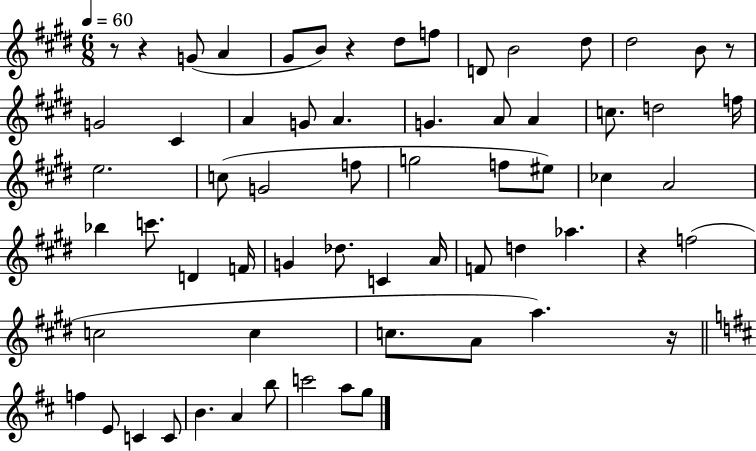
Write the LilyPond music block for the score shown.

{
  \clef treble
  \numericTimeSignature
  \time 6/8
  \key e \major
  \tempo 4 = 60
  r8 r4 g'8( a'4 | gis'8 b'8) r4 dis''8 f''8 | d'8 b'2 dis''8 | dis''2 b'8 r8 | \break g'2 cis'4 | a'4 g'8 a'4. | g'4. a'8 a'4 | c''8. d''2 f''16 | \break e''2. | c''8( g'2 f''8 | g''2 f''8 eis''8) | ces''4 a'2 | \break bes''4 c'''8. d'4 f'16 | g'4 des''8. c'4 a'16 | f'8 d''4 aes''4. | r4 f''2( | \break c''2 c''4 | c''8. a'8 a''4.) r16 | \bar "||" \break \key d \major f''4 e'8 c'4 c'8 | b'4. a'4 b''8 | c'''2 a''8 g''8 | \bar "|."
}